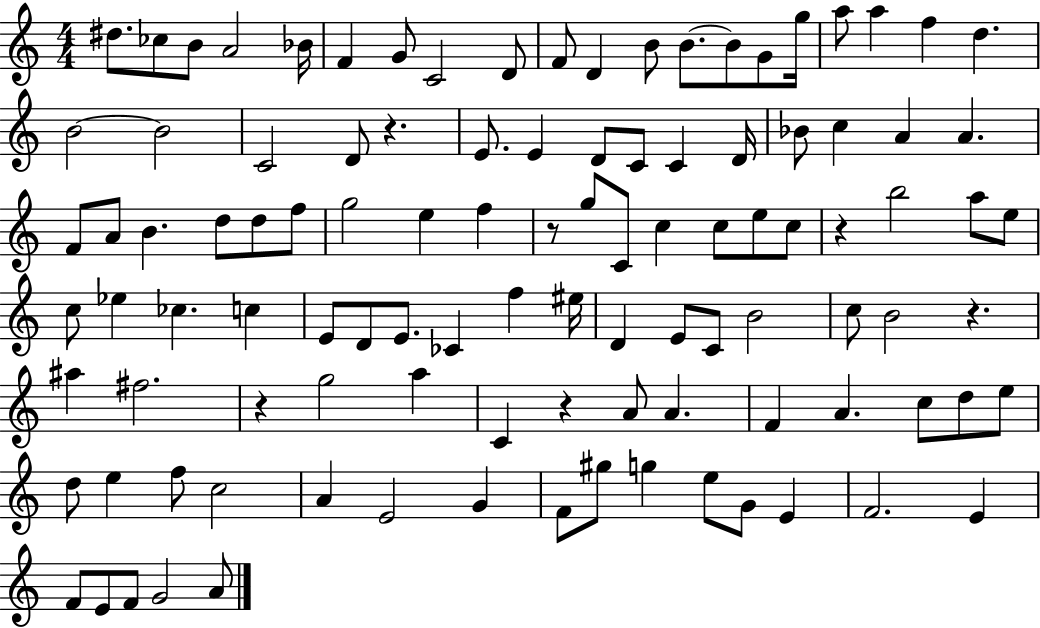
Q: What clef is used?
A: treble